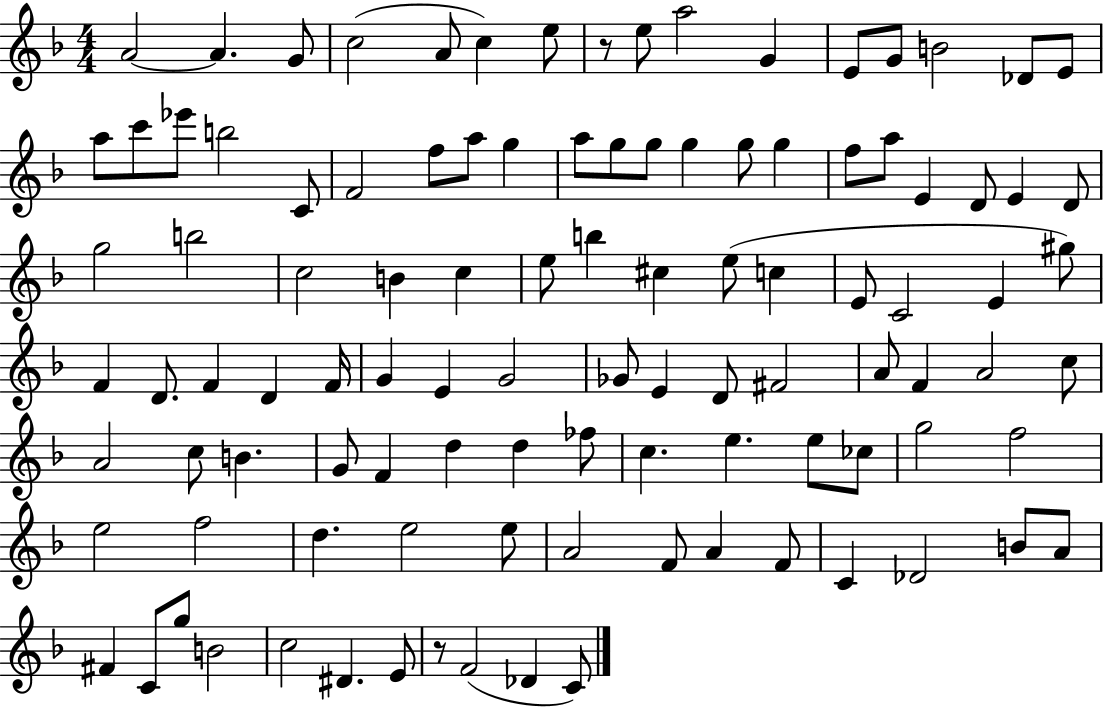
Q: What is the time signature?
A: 4/4